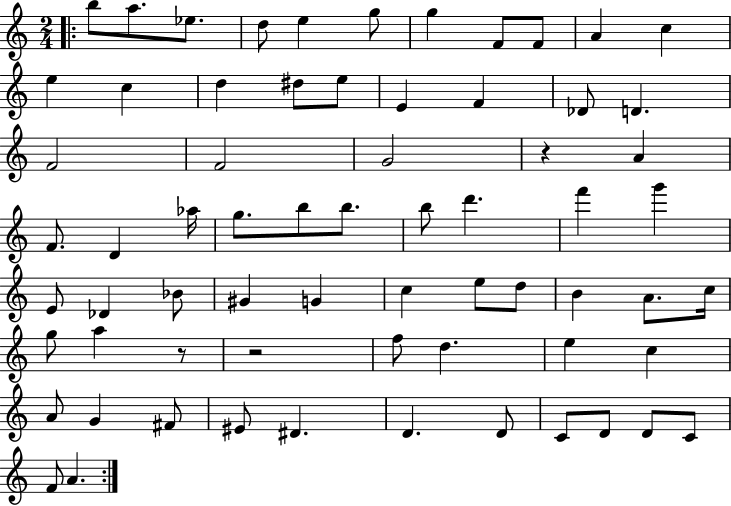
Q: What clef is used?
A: treble